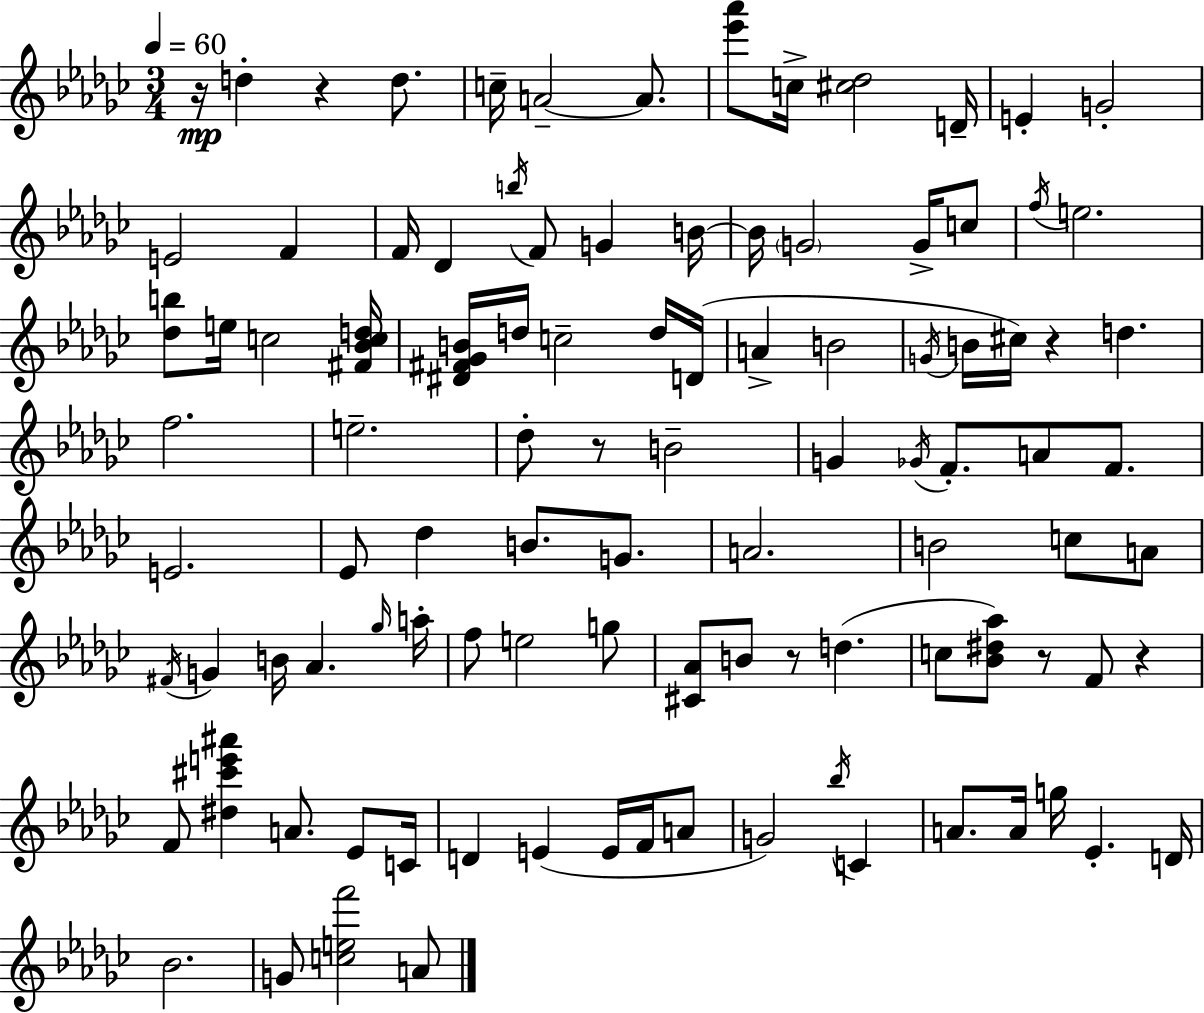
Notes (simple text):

R/s D5/q R/q D5/e. C5/s A4/h A4/e. [Eb6,Ab6]/e C5/s [C#5,Db5]/h D4/s E4/q G4/h E4/h F4/q F4/s Db4/q {B5/s} F4/e G4/q B4/s B4/s G4/h G4/s C5/e {F5/s} E5/h. [Db5,B5]/e E5/s C5/h [F#4,Bb4,C5,D5]/s [D#4,F#4,Gb4,B4]/s D5/s C5/h D5/s D4/s A4/q B4/h {G4/s} B4/s C#5/s R/q D5/q. F5/h. E5/h. Db5/e R/e B4/h G4/q {Gb4/s} F4/e. A4/e F4/e. E4/h. Eb4/e Db5/q B4/e. G4/e. A4/h. B4/h C5/e A4/e {F#4/s} G4/q B4/s Ab4/q. {Gb5/s} A5/s F5/e E5/h G5/e [C#4,Ab4]/e B4/e R/e D5/q. C5/e [Bb4,D#5,Ab5]/e R/e F4/e R/q F4/e [D#5,C#6,E6,A#6]/q A4/e. Eb4/e C4/s D4/q E4/q E4/s F4/s A4/e G4/h {Bb5/s} C4/q A4/e. A4/s G5/s Eb4/q. D4/s Bb4/h. G4/e [C5,E5,F6]/h A4/e